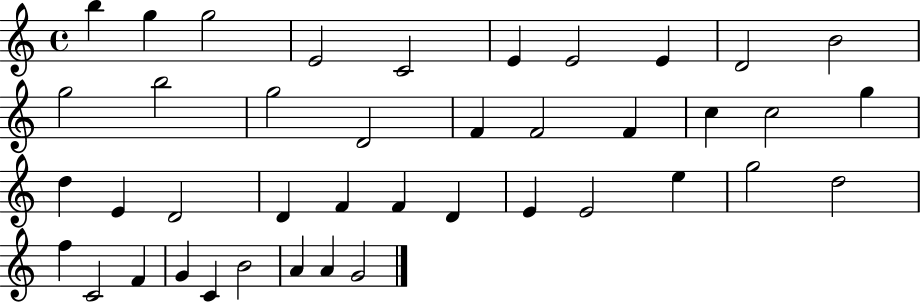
{
  \clef treble
  \time 4/4
  \defaultTimeSignature
  \key c \major
  b''4 g''4 g''2 | e'2 c'2 | e'4 e'2 e'4 | d'2 b'2 | \break g''2 b''2 | g''2 d'2 | f'4 f'2 f'4 | c''4 c''2 g''4 | \break d''4 e'4 d'2 | d'4 f'4 f'4 d'4 | e'4 e'2 e''4 | g''2 d''2 | \break f''4 c'2 f'4 | g'4 c'4 b'2 | a'4 a'4 g'2 | \bar "|."
}